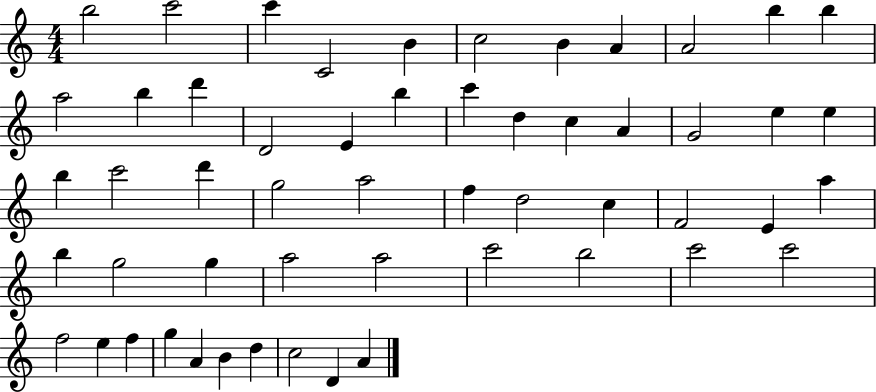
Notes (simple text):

B5/h C6/h C6/q C4/h B4/q C5/h B4/q A4/q A4/h B5/q B5/q A5/h B5/q D6/q D4/h E4/q B5/q C6/q D5/q C5/q A4/q G4/h E5/q E5/q B5/q C6/h D6/q G5/h A5/h F5/q D5/h C5/q F4/h E4/q A5/q B5/q G5/h G5/q A5/h A5/h C6/h B5/h C6/h C6/h F5/h E5/q F5/q G5/q A4/q B4/q D5/q C5/h D4/q A4/q